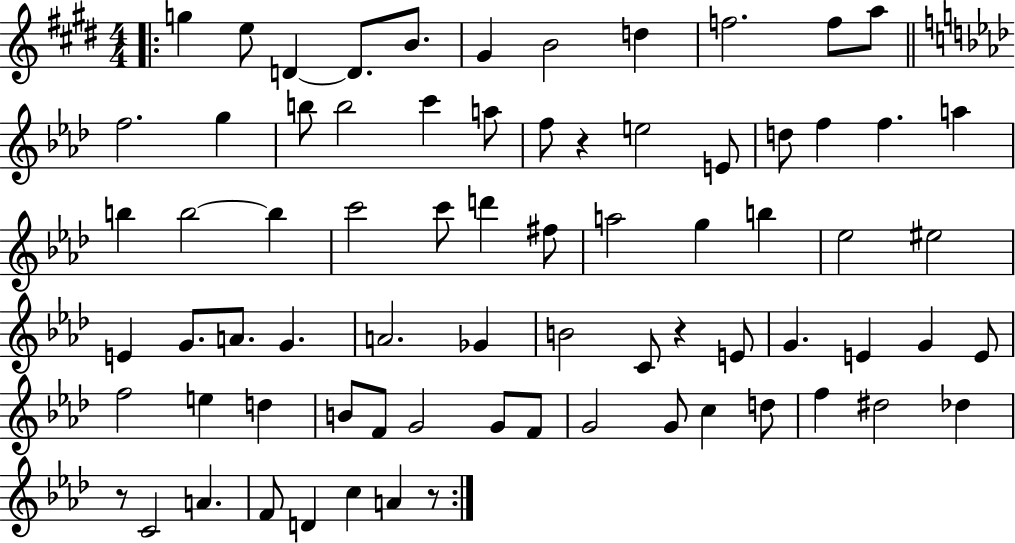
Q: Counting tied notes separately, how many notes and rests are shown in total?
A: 74